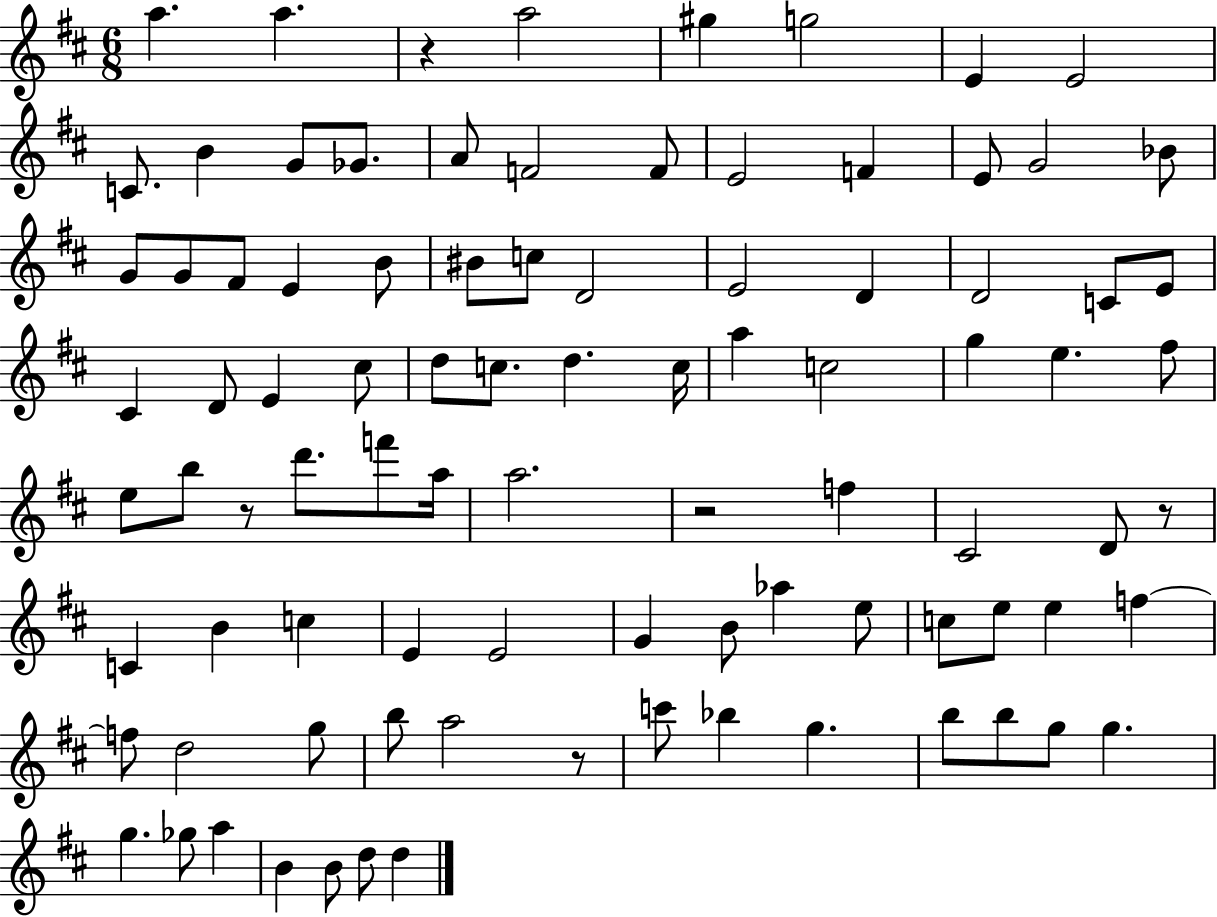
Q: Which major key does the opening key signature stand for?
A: D major